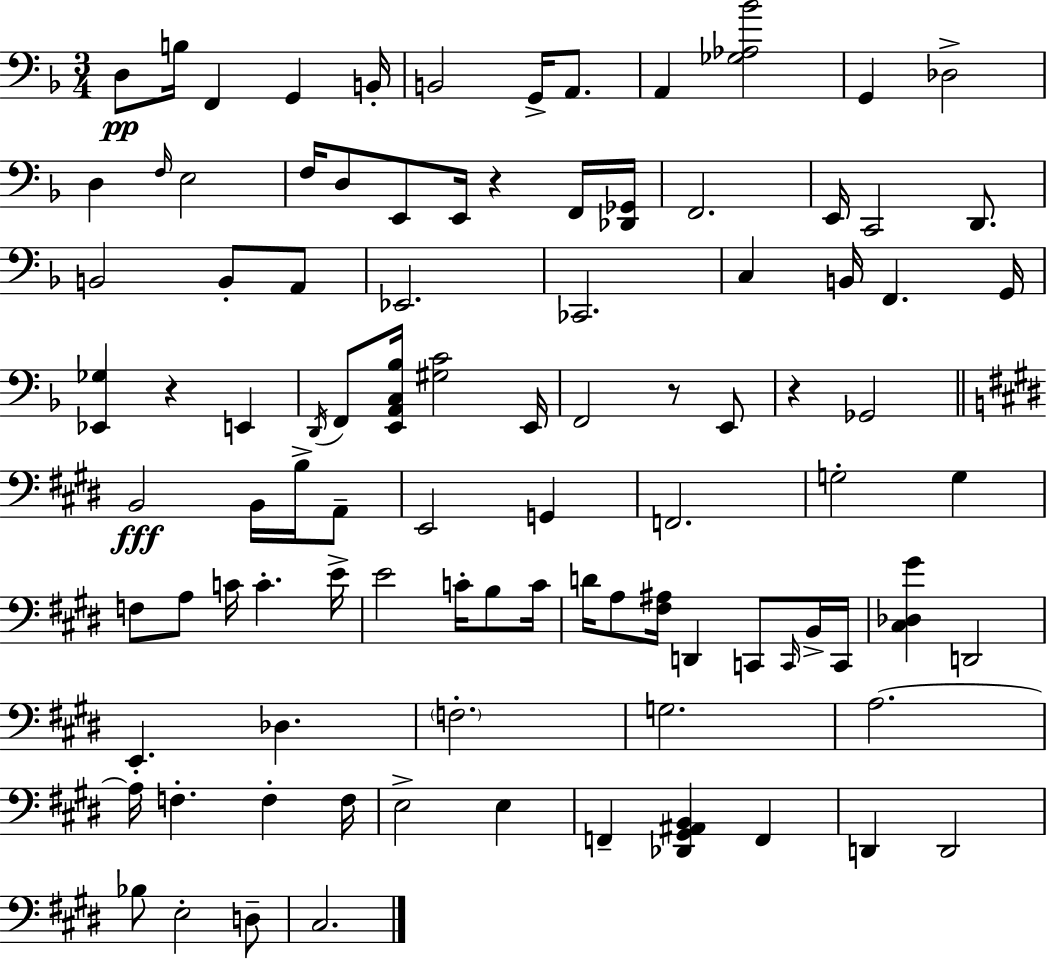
{
  \clef bass
  \numericTimeSignature
  \time 3/4
  \key f \major
  d8\pp b16 f,4 g,4 b,16-. | b,2 g,16-> a,8. | a,4 <ges aes bes'>2 | g,4 des2-> | \break d4 \grace { f16 } e2 | f16 d8 e,8 e,16 r4 f,16 <des, ges,>16 | f,2. | e,16 c,2 d,8. | \break b,2 b,8-. a,8 | ees,2. | ces,2. | c4 b,16 f,4. g,16 | \break <ees, ges>4 r4 e,4 | \acciaccatura { d,16 } f,8 <e, a, c bes>16 <gis c'>2 e,16 | f,2 r8 e,8 | r4 ges,2 | \break \bar "||" \break \key e \major b,2\fff b,16 b16-> a,8-- | e,2 g,4 | f,2. | g2-. g4 | \break f8 a8 c'16 c'4.-. e'16-> | e'2 c'16-. b8 c'16 | d'16 a8 <fis ais>16 d,4 c,8 \grace { c,16 } b,16-> c,16 | <cis des gis'>4 d,2 | \break e,4.-. des4. | \parenthesize f2.-. | g2. | a2.~ | \break a16 f4.-. f4-. f16 | e2-> e4 | f,4-- <des, gis, ais, b,>4 f,4 | d,4 d,2 | \break bes8 e2-. d8-- | cis2. | \bar "|."
}